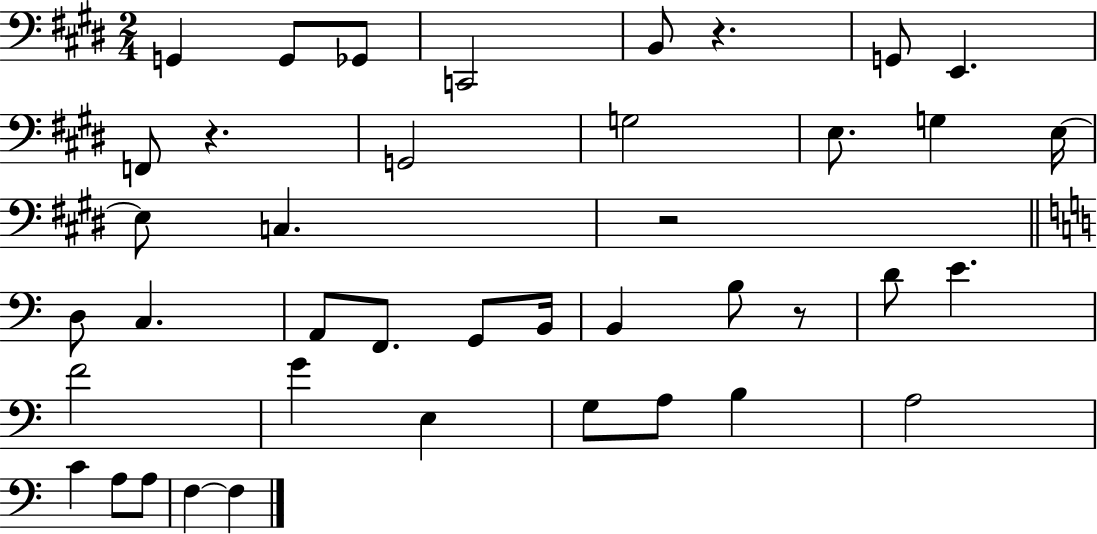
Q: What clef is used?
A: bass